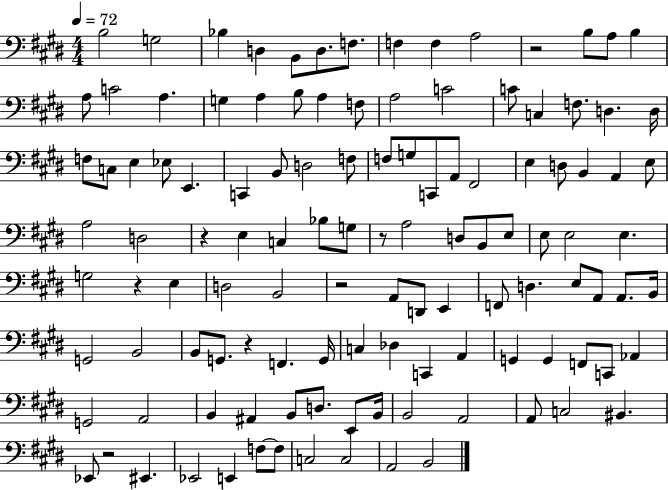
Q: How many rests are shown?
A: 7